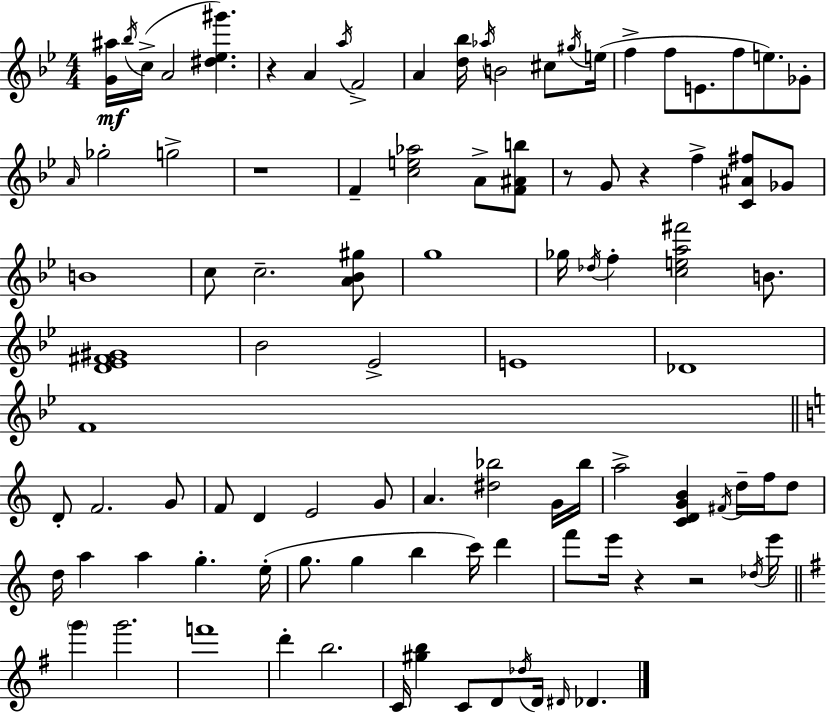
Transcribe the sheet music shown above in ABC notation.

X:1
T:
M:4/4
L:1/8
K:Bb
!mf![G^a]/2 {/b/2} (!accent!c/2 =A4 [^de^g']3) | z2 A2 {/a/2} !accent!F4 | A2 [db]/2 {/_a/2} =B4 ^c {/^g/2} (=e/2 | !accent!f2 f =E3/2 f =e3/2) ._G |
{A/2} ._g4 !accent!=g4 | z8 | !tenuto!F2 [c=e_a]4 !accent!=A [F^A=b] | z G z2 !accent!f2 [C^A^f] _G |
=B8 | c !tenuto!c6 [AB^g] | g8 | _g/2 {/_d/2} .f2 [c=ea^f']4 =B3/2 |
[DE^F^G]8 | B4 !accent!E4 | =E8 | _D8 |
F8 ||
K:C
.D F6 G | F D2 E4 G | A3 [^d_b]4 G/2 _b/2 | !accent!a4 [CDGB]2 {/^F/2} !tenuto!d/2 =f/2 d |
d/2 a2 a2 .g3 (.e/2 | g3/2 g2 b2 c'/2) d'2 | f' e'/2 z2 z4 {/_d/2} e'/2 ||
K:G
g'2 g'6 | =f'8 | .d'2 b6 | C/2 [^gb]2 C D {/_d/2} =D/2 {^D/2} _D3 |]